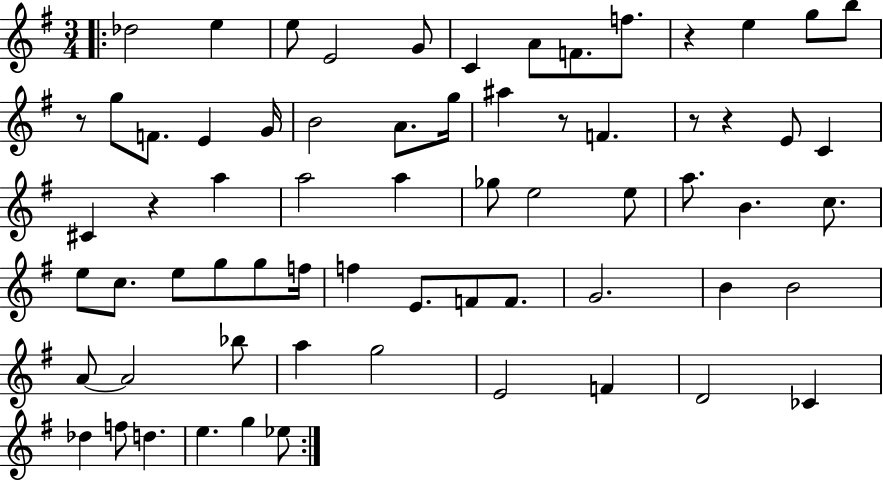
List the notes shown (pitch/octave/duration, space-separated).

Db5/h E5/q E5/e E4/h G4/e C4/q A4/e F4/e. F5/e. R/q E5/q G5/e B5/e R/e G5/e F4/e. E4/q G4/s B4/h A4/e. G5/s A#5/q R/e F4/q. R/e R/q E4/e C4/q C#4/q R/q A5/q A5/h A5/q Gb5/e E5/h E5/e A5/e. B4/q. C5/e. E5/e C5/e. E5/e G5/e G5/e F5/s F5/q E4/e. F4/e F4/e. G4/h. B4/q B4/h A4/e A4/h Bb5/e A5/q G5/h E4/h F4/q D4/h Cb4/q Db5/q F5/e D5/q. E5/q. G5/q Eb5/e